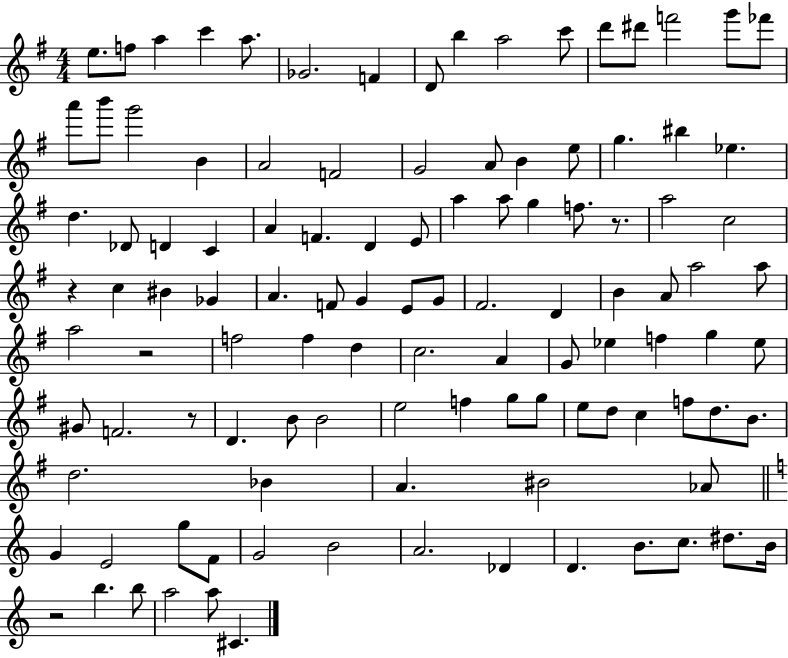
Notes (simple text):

E5/e. F5/e A5/q C6/q A5/e. Gb4/h. F4/q D4/e B5/q A5/h C6/e D6/e D#6/e F6/h G6/e Fb6/e A6/e B6/e G6/h B4/q A4/h F4/h G4/h A4/e B4/q E5/e G5/q. B#5/q Eb5/q. D5/q. Db4/e D4/q C4/q A4/q F4/q. D4/q E4/e A5/q A5/e G5/q F5/e. R/e. A5/h C5/h R/q C5/q B#4/q Gb4/q A4/q. F4/e G4/q E4/e G4/e F#4/h. D4/q B4/q A4/e A5/h A5/e A5/h R/h F5/h F5/q D5/q C5/h. A4/q G4/e Eb5/q F5/q G5/q Eb5/e G#4/e F4/h. R/e D4/q. B4/e B4/h E5/h F5/q G5/e G5/e E5/e D5/e C5/q F5/e D5/e. B4/e. D5/h. Bb4/q A4/q. B#4/h Ab4/e G4/q E4/h G5/e F4/e G4/h B4/h A4/h. Db4/q D4/q. B4/e. C5/e. D#5/e. B4/s R/h B5/q. B5/e A5/h A5/e C#4/q.